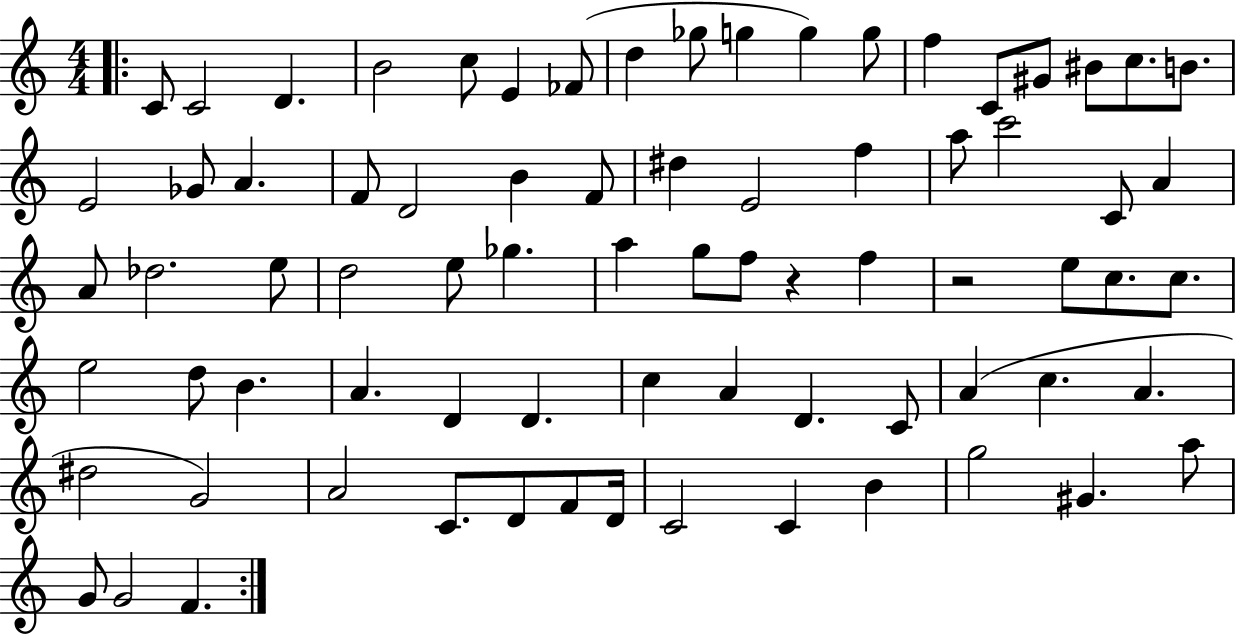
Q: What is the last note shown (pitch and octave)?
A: F4